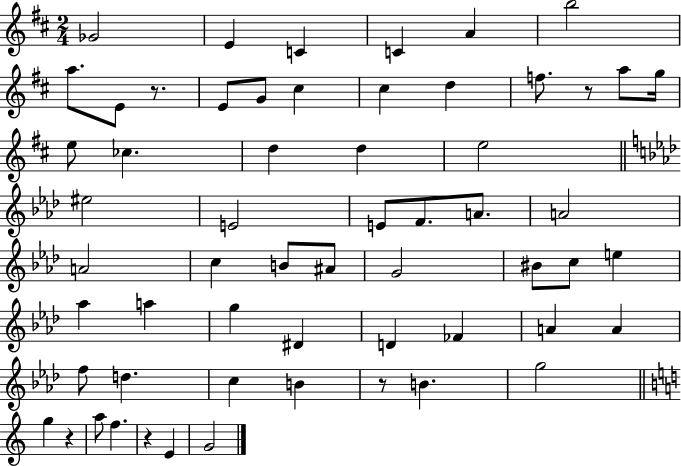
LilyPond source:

{
  \clef treble
  \numericTimeSignature
  \time 2/4
  \key d \major
  ges'2 | e'4 c'4 | c'4 a'4 | b''2 | \break a''8. e'8 r8. | e'8 g'8 cis''4 | cis''4 d''4 | f''8. r8 a''8 g''16 | \break e''8 ces''4. | d''4 d''4 | e''2 | \bar "||" \break \key aes \major eis''2 | e'2 | e'8 f'8. a'8. | a'2 | \break a'2 | c''4 b'8 ais'8 | g'2 | bis'8 c''8 e''4 | \break aes''4 a''4 | g''4 dis'4 | d'4 fes'4 | a'4 a'4 | \break f''8 d''4. | c''4 b'4 | r8 b'4. | g''2 | \break \bar "||" \break \key c \major g''4 r4 | a''8 f''4. | r4 e'4 | g'2 | \break \bar "|."
}